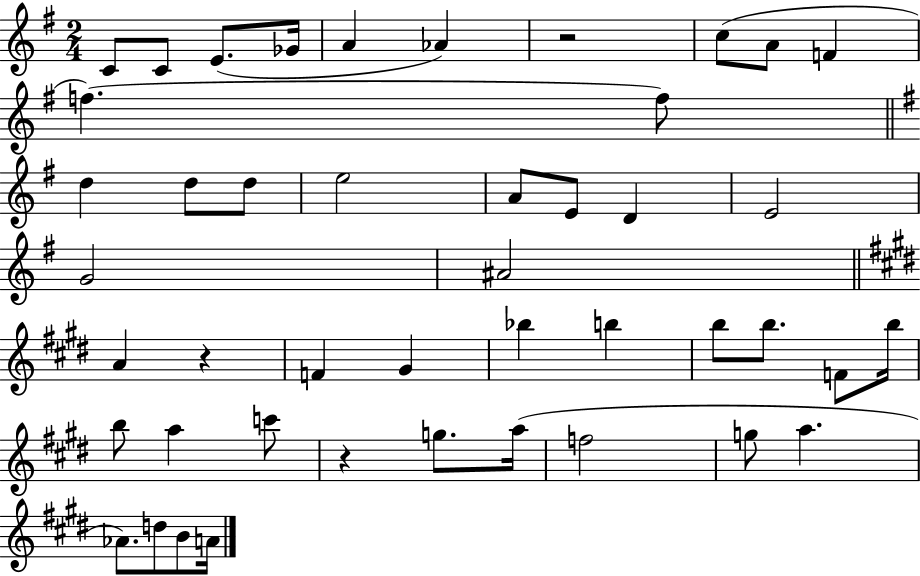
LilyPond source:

{
  \clef treble
  \numericTimeSignature
  \time 2/4
  \key g \major
  c'8 c'8 e'8.( ges'16 | a'4 aes'4) | r2 | c''8( a'8 f'4 | \break f''4.~) f''8 | \bar "||" \break \key e \minor d''4 d''8 d''8 | e''2 | a'8 e'8 d'4 | e'2 | \break g'2 | ais'2 | \bar "||" \break \key e \major a'4 r4 | f'4 gis'4 | bes''4 b''4 | b''8 b''8. f'8 b''16 | \break b''8 a''4 c'''8 | r4 g''8. a''16( | f''2 | g''8 a''4. | \break aes'8.) d''8 b'8 a'16 | \bar "|."
}